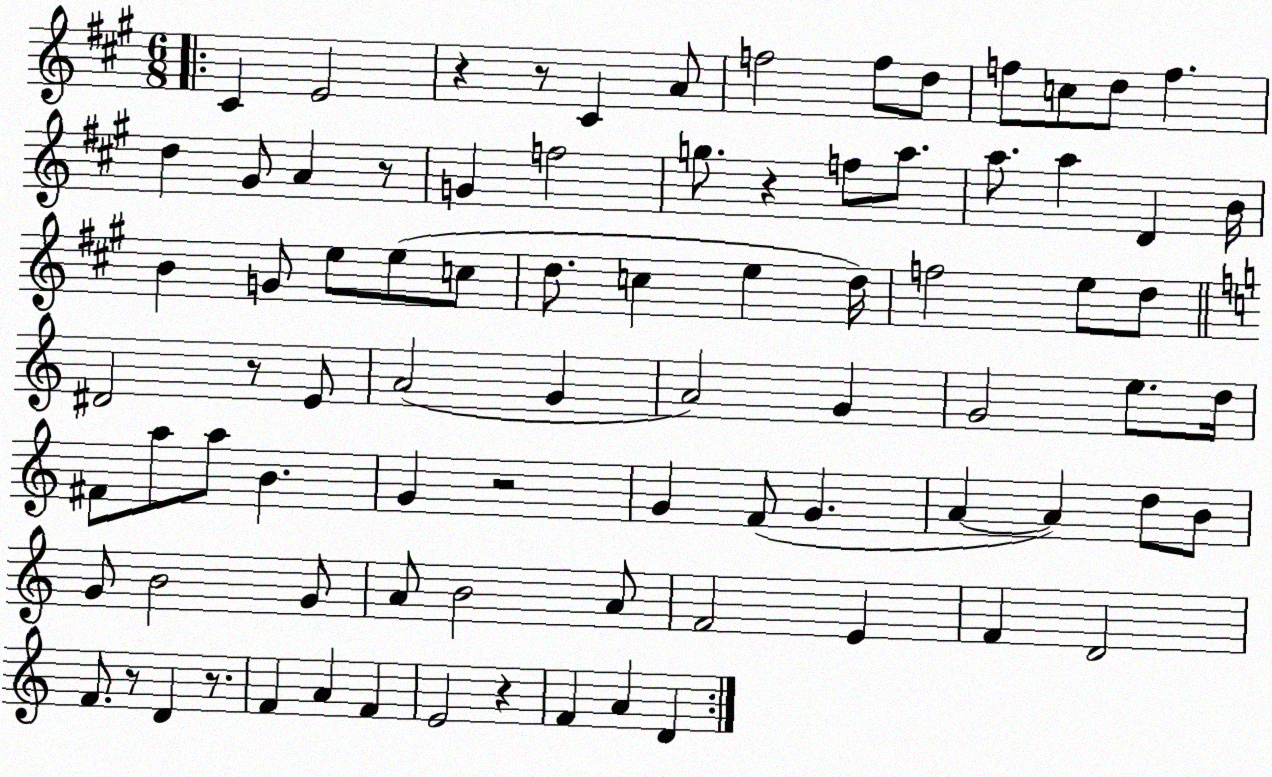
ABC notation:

X:1
T:
M:6/8
L:1/8
K:A
|: C2 E4 | z2 z C2 A | =f4 =f d | =f =c d =f3 |
d2 G A2 z | =G2 =f4 | =g3/2 z2 =f a3/2 | a3/2 a2 D2 B/2 |
B2 =G e (e =c | d3/2 =c2 e2 d/2) | =f4 e d ||
K:C
^D4 z E | (A4 G2 | A4) G2 | G4 e3/2 d/2 |
^F a a B3 | G2 z4 | G2 (F G3 | A2- A2) d B |
G B4 G | A B4 A | F4 E2 | F2 D4 |
F3/2 z D2 z3/2 | F2 A2 F2 | E4 z2 | F2 A2 D2 :|